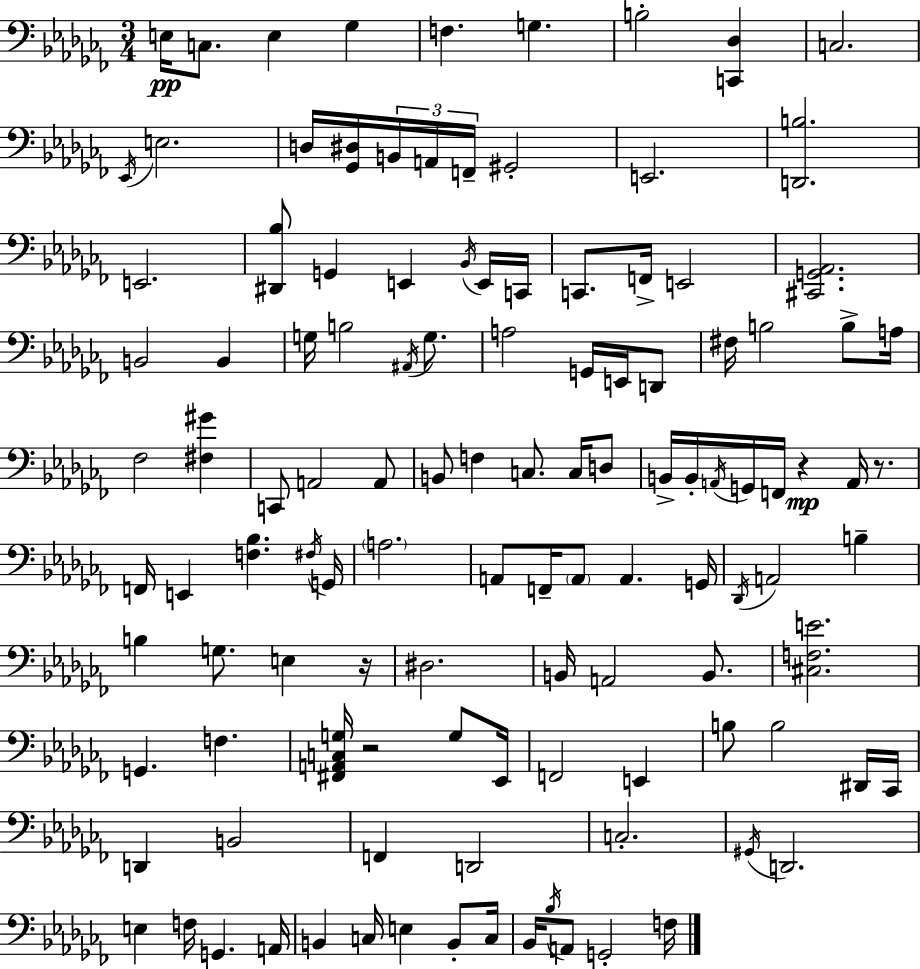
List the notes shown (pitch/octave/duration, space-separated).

E3/s C3/e. E3/q Gb3/q F3/q. G3/q. B3/h [C2,Db3]/q C3/h. {Eb2/s} E3/h. D3/s [Gb2,D#3]/s 3(B2/s A2/s F2/s) G#2/h E2/h. [D2,B3]/h. E2/h. [D#2,Bb3]/e G2/q E2/q {Bb2/s} E2/s C2/s C2/e. F2/s E2/h [C#2,G2,Ab2]/h. B2/h B2/q G3/s B3/h {A#2/s} G3/e. A3/h G2/s E2/s D2/e F#3/s B3/h B3/e A3/s Fb3/h [F#3,G#4]/q C2/e A2/h A2/e B2/e F3/q C3/e. C3/s D3/e B2/s B2/s {A2/s} G2/s F2/s R/q A2/s R/e. F2/s E2/q [F3,Bb3]/q. {F#3/s} G2/s A3/h. A2/e F2/s A2/e A2/q. G2/s {Db2/s} A2/h B3/q B3/q G3/e. E3/q R/s D#3/h. B2/s A2/h B2/e. [C#3,F3,E4]/h. G2/q. F3/q. [F#2,A2,C3,G3]/s R/h G3/e Eb2/s F2/h E2/q B3/e B3/h D#2/s Cb2/s D2/q B2/h F2/q D2/h C3/h. {G#2/s} D2/h. E3/q F3/s G2/q. A2/s B2/q C3/s E3/q B2/e C3/s Bb2/s {Bb3/s} A2/e G2/h F3/s